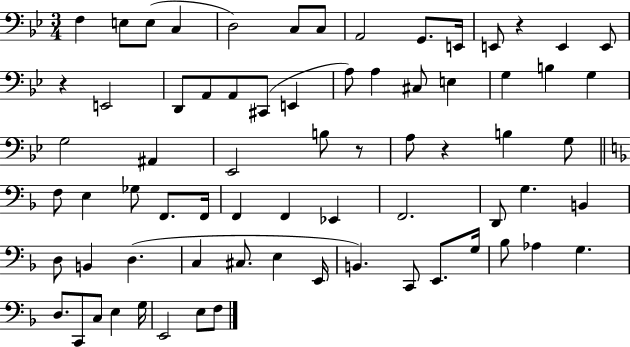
{
  \clef bass
  \numericTimeSignature
  \time 3/4
  \key bes \major
  f4 e8 e8( c4 | d2) c8 c8 | a,2 g,8. e,16 | e,8 r4 e,4 e,8 | \break r4 e,2 | d,8 a,8 a,8 cis,8( e,4 | a8) a4 cis8 e4 | g4 b4 g4 | \break g2 ais,4 | ees,2 b8 r8 | a8 r4 b4 g8 | \bar "||" \break \key d \minor f8 e4 ges8 f,8. f,16 | f,4 f,4 ees,4 | f,2. | d,8 g4. b,4 | \break d8 b,4 d4.( | c4 cis8. e4 e,16 | b,4.) c,8 e,8. g16 | bes8 aes4 g4. | \break d8. c,8 c8 e4 g16 | e,2 e8 f8 | \bar "|."
}